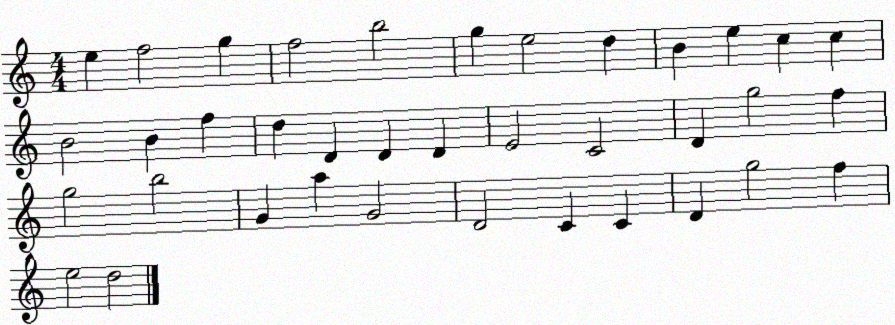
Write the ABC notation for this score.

X:1
T:
M:4/4
L:1/8
K:C
e2 f4 g2 | f4 b4 | g2 e4 d2 | B2 e2 c2 c2 |
B4 B2 f2 | d2 D2 D2 D2 | E4 C4 | D2 g4 f2 |
g4 b4 | G2 a2 G4 | D4 C2 C2 | D2 g4 f2 |
e4 d4 |]